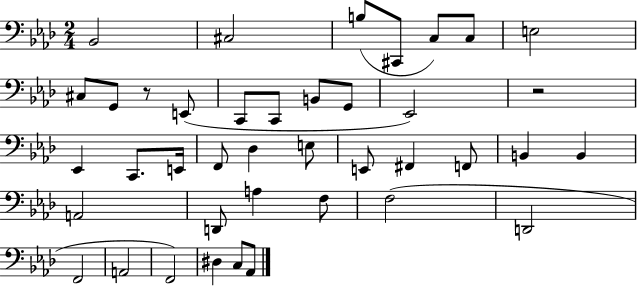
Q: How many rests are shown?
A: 2